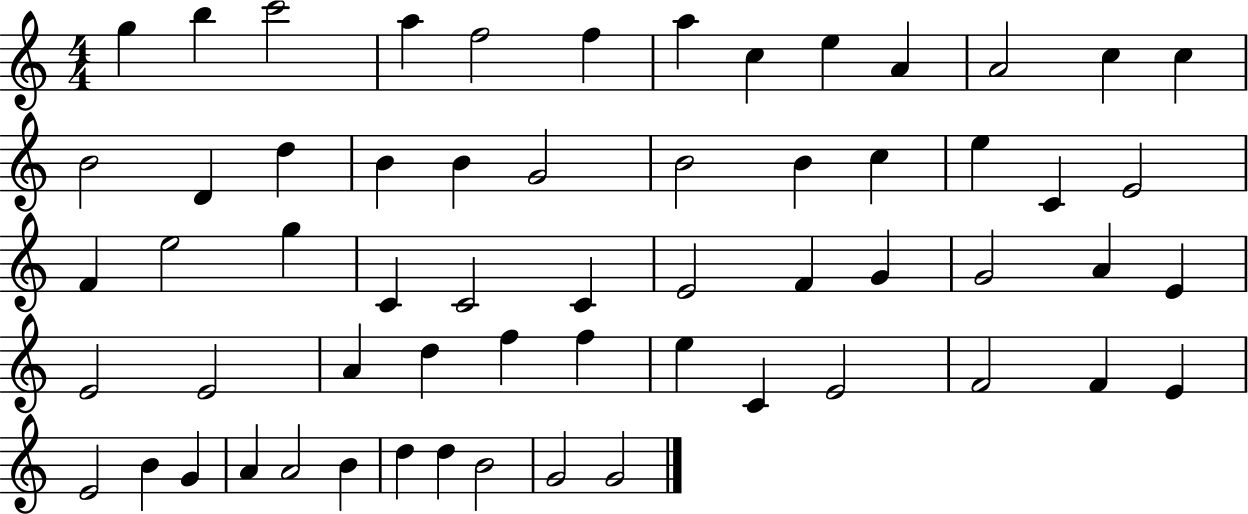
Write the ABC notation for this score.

X:1
T:
M:4/4
L:1/8
K:C
g2 b2 c'4 | a2 f4 f2 | a2 c2 e2 A2 | A4 c2 c2 |
B4 D2 d2 | B2 B2 G4 | B4 B2 c2 | e2 C2 E4 |
F2 e4 g2 | C2 C4 C2 | E4 F2 G2 | G4 A2 E2 |
E4 E4 | A2 d2 f2 f2 | e2 C2 E4 | F4 F2 E2 |
E4 B2 G2 | A2 A4 B2 | d2 d2 B4 | G4 G4 |]